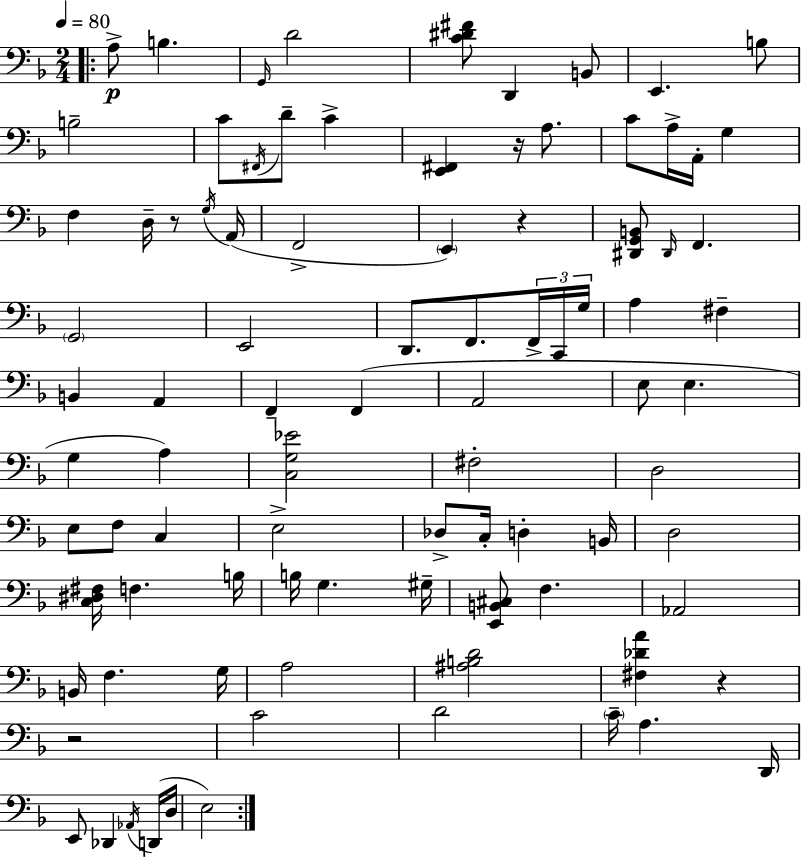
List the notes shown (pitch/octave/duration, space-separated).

A3/e B3/q. {G2/s} D4/h [C4,D#4,F#4]/e D2/q B2/e E2/q. B3/e B3/h C4/e {F#2/s} D4/e C4/q [E2,F#2]/q R/s A3/e. C4/e A3/s A2/s G3/q F3/q D3/s R/e {G3/s} A2/s F2/h E2/q R/q [D#2,G2,B2]/e {D#2/s} F2/q. G2/h E2/h D2/e. F2/e. 3(F2/s C2/s G3/s) A3/q F#3/q B2/q A2/q F2/q F2/q A2/h E3/e E3/q. G3/q A3/q [C3,G3,Eb4]/h F#3/h D3/h E3/e F3/e C3/q E3/h Db3/e C3/s D3/q B2/s D3/h [C3,D#3,F#3]/s F3/q. B3/s B3/s G3/q. G#3/s [E2,B2,C#3]/e F3/q. Ab2/h B2/s F3/q. G3/s A3/h [A#3,B3,D4]/h [F#3,Db4,A4]/q R/q R/h C4/h D4/h C4/s A3/q. D2/s E2/e Db2/q {Ab2/s} D2/s D3/s E3/h